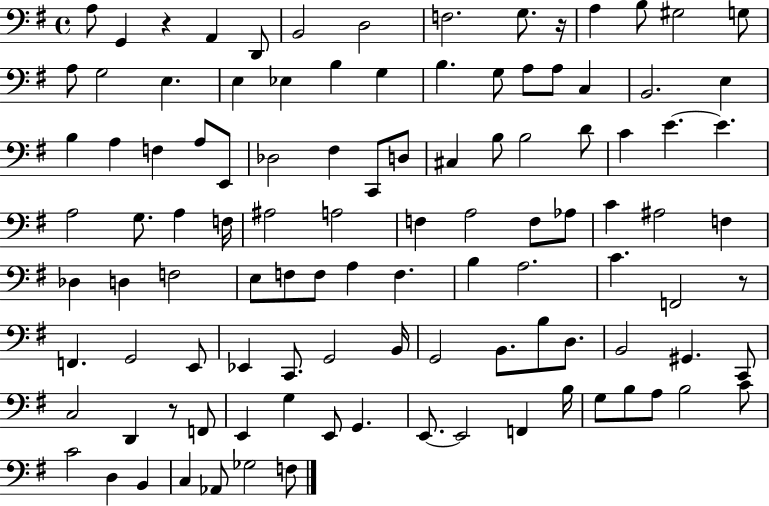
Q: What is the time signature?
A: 4/4